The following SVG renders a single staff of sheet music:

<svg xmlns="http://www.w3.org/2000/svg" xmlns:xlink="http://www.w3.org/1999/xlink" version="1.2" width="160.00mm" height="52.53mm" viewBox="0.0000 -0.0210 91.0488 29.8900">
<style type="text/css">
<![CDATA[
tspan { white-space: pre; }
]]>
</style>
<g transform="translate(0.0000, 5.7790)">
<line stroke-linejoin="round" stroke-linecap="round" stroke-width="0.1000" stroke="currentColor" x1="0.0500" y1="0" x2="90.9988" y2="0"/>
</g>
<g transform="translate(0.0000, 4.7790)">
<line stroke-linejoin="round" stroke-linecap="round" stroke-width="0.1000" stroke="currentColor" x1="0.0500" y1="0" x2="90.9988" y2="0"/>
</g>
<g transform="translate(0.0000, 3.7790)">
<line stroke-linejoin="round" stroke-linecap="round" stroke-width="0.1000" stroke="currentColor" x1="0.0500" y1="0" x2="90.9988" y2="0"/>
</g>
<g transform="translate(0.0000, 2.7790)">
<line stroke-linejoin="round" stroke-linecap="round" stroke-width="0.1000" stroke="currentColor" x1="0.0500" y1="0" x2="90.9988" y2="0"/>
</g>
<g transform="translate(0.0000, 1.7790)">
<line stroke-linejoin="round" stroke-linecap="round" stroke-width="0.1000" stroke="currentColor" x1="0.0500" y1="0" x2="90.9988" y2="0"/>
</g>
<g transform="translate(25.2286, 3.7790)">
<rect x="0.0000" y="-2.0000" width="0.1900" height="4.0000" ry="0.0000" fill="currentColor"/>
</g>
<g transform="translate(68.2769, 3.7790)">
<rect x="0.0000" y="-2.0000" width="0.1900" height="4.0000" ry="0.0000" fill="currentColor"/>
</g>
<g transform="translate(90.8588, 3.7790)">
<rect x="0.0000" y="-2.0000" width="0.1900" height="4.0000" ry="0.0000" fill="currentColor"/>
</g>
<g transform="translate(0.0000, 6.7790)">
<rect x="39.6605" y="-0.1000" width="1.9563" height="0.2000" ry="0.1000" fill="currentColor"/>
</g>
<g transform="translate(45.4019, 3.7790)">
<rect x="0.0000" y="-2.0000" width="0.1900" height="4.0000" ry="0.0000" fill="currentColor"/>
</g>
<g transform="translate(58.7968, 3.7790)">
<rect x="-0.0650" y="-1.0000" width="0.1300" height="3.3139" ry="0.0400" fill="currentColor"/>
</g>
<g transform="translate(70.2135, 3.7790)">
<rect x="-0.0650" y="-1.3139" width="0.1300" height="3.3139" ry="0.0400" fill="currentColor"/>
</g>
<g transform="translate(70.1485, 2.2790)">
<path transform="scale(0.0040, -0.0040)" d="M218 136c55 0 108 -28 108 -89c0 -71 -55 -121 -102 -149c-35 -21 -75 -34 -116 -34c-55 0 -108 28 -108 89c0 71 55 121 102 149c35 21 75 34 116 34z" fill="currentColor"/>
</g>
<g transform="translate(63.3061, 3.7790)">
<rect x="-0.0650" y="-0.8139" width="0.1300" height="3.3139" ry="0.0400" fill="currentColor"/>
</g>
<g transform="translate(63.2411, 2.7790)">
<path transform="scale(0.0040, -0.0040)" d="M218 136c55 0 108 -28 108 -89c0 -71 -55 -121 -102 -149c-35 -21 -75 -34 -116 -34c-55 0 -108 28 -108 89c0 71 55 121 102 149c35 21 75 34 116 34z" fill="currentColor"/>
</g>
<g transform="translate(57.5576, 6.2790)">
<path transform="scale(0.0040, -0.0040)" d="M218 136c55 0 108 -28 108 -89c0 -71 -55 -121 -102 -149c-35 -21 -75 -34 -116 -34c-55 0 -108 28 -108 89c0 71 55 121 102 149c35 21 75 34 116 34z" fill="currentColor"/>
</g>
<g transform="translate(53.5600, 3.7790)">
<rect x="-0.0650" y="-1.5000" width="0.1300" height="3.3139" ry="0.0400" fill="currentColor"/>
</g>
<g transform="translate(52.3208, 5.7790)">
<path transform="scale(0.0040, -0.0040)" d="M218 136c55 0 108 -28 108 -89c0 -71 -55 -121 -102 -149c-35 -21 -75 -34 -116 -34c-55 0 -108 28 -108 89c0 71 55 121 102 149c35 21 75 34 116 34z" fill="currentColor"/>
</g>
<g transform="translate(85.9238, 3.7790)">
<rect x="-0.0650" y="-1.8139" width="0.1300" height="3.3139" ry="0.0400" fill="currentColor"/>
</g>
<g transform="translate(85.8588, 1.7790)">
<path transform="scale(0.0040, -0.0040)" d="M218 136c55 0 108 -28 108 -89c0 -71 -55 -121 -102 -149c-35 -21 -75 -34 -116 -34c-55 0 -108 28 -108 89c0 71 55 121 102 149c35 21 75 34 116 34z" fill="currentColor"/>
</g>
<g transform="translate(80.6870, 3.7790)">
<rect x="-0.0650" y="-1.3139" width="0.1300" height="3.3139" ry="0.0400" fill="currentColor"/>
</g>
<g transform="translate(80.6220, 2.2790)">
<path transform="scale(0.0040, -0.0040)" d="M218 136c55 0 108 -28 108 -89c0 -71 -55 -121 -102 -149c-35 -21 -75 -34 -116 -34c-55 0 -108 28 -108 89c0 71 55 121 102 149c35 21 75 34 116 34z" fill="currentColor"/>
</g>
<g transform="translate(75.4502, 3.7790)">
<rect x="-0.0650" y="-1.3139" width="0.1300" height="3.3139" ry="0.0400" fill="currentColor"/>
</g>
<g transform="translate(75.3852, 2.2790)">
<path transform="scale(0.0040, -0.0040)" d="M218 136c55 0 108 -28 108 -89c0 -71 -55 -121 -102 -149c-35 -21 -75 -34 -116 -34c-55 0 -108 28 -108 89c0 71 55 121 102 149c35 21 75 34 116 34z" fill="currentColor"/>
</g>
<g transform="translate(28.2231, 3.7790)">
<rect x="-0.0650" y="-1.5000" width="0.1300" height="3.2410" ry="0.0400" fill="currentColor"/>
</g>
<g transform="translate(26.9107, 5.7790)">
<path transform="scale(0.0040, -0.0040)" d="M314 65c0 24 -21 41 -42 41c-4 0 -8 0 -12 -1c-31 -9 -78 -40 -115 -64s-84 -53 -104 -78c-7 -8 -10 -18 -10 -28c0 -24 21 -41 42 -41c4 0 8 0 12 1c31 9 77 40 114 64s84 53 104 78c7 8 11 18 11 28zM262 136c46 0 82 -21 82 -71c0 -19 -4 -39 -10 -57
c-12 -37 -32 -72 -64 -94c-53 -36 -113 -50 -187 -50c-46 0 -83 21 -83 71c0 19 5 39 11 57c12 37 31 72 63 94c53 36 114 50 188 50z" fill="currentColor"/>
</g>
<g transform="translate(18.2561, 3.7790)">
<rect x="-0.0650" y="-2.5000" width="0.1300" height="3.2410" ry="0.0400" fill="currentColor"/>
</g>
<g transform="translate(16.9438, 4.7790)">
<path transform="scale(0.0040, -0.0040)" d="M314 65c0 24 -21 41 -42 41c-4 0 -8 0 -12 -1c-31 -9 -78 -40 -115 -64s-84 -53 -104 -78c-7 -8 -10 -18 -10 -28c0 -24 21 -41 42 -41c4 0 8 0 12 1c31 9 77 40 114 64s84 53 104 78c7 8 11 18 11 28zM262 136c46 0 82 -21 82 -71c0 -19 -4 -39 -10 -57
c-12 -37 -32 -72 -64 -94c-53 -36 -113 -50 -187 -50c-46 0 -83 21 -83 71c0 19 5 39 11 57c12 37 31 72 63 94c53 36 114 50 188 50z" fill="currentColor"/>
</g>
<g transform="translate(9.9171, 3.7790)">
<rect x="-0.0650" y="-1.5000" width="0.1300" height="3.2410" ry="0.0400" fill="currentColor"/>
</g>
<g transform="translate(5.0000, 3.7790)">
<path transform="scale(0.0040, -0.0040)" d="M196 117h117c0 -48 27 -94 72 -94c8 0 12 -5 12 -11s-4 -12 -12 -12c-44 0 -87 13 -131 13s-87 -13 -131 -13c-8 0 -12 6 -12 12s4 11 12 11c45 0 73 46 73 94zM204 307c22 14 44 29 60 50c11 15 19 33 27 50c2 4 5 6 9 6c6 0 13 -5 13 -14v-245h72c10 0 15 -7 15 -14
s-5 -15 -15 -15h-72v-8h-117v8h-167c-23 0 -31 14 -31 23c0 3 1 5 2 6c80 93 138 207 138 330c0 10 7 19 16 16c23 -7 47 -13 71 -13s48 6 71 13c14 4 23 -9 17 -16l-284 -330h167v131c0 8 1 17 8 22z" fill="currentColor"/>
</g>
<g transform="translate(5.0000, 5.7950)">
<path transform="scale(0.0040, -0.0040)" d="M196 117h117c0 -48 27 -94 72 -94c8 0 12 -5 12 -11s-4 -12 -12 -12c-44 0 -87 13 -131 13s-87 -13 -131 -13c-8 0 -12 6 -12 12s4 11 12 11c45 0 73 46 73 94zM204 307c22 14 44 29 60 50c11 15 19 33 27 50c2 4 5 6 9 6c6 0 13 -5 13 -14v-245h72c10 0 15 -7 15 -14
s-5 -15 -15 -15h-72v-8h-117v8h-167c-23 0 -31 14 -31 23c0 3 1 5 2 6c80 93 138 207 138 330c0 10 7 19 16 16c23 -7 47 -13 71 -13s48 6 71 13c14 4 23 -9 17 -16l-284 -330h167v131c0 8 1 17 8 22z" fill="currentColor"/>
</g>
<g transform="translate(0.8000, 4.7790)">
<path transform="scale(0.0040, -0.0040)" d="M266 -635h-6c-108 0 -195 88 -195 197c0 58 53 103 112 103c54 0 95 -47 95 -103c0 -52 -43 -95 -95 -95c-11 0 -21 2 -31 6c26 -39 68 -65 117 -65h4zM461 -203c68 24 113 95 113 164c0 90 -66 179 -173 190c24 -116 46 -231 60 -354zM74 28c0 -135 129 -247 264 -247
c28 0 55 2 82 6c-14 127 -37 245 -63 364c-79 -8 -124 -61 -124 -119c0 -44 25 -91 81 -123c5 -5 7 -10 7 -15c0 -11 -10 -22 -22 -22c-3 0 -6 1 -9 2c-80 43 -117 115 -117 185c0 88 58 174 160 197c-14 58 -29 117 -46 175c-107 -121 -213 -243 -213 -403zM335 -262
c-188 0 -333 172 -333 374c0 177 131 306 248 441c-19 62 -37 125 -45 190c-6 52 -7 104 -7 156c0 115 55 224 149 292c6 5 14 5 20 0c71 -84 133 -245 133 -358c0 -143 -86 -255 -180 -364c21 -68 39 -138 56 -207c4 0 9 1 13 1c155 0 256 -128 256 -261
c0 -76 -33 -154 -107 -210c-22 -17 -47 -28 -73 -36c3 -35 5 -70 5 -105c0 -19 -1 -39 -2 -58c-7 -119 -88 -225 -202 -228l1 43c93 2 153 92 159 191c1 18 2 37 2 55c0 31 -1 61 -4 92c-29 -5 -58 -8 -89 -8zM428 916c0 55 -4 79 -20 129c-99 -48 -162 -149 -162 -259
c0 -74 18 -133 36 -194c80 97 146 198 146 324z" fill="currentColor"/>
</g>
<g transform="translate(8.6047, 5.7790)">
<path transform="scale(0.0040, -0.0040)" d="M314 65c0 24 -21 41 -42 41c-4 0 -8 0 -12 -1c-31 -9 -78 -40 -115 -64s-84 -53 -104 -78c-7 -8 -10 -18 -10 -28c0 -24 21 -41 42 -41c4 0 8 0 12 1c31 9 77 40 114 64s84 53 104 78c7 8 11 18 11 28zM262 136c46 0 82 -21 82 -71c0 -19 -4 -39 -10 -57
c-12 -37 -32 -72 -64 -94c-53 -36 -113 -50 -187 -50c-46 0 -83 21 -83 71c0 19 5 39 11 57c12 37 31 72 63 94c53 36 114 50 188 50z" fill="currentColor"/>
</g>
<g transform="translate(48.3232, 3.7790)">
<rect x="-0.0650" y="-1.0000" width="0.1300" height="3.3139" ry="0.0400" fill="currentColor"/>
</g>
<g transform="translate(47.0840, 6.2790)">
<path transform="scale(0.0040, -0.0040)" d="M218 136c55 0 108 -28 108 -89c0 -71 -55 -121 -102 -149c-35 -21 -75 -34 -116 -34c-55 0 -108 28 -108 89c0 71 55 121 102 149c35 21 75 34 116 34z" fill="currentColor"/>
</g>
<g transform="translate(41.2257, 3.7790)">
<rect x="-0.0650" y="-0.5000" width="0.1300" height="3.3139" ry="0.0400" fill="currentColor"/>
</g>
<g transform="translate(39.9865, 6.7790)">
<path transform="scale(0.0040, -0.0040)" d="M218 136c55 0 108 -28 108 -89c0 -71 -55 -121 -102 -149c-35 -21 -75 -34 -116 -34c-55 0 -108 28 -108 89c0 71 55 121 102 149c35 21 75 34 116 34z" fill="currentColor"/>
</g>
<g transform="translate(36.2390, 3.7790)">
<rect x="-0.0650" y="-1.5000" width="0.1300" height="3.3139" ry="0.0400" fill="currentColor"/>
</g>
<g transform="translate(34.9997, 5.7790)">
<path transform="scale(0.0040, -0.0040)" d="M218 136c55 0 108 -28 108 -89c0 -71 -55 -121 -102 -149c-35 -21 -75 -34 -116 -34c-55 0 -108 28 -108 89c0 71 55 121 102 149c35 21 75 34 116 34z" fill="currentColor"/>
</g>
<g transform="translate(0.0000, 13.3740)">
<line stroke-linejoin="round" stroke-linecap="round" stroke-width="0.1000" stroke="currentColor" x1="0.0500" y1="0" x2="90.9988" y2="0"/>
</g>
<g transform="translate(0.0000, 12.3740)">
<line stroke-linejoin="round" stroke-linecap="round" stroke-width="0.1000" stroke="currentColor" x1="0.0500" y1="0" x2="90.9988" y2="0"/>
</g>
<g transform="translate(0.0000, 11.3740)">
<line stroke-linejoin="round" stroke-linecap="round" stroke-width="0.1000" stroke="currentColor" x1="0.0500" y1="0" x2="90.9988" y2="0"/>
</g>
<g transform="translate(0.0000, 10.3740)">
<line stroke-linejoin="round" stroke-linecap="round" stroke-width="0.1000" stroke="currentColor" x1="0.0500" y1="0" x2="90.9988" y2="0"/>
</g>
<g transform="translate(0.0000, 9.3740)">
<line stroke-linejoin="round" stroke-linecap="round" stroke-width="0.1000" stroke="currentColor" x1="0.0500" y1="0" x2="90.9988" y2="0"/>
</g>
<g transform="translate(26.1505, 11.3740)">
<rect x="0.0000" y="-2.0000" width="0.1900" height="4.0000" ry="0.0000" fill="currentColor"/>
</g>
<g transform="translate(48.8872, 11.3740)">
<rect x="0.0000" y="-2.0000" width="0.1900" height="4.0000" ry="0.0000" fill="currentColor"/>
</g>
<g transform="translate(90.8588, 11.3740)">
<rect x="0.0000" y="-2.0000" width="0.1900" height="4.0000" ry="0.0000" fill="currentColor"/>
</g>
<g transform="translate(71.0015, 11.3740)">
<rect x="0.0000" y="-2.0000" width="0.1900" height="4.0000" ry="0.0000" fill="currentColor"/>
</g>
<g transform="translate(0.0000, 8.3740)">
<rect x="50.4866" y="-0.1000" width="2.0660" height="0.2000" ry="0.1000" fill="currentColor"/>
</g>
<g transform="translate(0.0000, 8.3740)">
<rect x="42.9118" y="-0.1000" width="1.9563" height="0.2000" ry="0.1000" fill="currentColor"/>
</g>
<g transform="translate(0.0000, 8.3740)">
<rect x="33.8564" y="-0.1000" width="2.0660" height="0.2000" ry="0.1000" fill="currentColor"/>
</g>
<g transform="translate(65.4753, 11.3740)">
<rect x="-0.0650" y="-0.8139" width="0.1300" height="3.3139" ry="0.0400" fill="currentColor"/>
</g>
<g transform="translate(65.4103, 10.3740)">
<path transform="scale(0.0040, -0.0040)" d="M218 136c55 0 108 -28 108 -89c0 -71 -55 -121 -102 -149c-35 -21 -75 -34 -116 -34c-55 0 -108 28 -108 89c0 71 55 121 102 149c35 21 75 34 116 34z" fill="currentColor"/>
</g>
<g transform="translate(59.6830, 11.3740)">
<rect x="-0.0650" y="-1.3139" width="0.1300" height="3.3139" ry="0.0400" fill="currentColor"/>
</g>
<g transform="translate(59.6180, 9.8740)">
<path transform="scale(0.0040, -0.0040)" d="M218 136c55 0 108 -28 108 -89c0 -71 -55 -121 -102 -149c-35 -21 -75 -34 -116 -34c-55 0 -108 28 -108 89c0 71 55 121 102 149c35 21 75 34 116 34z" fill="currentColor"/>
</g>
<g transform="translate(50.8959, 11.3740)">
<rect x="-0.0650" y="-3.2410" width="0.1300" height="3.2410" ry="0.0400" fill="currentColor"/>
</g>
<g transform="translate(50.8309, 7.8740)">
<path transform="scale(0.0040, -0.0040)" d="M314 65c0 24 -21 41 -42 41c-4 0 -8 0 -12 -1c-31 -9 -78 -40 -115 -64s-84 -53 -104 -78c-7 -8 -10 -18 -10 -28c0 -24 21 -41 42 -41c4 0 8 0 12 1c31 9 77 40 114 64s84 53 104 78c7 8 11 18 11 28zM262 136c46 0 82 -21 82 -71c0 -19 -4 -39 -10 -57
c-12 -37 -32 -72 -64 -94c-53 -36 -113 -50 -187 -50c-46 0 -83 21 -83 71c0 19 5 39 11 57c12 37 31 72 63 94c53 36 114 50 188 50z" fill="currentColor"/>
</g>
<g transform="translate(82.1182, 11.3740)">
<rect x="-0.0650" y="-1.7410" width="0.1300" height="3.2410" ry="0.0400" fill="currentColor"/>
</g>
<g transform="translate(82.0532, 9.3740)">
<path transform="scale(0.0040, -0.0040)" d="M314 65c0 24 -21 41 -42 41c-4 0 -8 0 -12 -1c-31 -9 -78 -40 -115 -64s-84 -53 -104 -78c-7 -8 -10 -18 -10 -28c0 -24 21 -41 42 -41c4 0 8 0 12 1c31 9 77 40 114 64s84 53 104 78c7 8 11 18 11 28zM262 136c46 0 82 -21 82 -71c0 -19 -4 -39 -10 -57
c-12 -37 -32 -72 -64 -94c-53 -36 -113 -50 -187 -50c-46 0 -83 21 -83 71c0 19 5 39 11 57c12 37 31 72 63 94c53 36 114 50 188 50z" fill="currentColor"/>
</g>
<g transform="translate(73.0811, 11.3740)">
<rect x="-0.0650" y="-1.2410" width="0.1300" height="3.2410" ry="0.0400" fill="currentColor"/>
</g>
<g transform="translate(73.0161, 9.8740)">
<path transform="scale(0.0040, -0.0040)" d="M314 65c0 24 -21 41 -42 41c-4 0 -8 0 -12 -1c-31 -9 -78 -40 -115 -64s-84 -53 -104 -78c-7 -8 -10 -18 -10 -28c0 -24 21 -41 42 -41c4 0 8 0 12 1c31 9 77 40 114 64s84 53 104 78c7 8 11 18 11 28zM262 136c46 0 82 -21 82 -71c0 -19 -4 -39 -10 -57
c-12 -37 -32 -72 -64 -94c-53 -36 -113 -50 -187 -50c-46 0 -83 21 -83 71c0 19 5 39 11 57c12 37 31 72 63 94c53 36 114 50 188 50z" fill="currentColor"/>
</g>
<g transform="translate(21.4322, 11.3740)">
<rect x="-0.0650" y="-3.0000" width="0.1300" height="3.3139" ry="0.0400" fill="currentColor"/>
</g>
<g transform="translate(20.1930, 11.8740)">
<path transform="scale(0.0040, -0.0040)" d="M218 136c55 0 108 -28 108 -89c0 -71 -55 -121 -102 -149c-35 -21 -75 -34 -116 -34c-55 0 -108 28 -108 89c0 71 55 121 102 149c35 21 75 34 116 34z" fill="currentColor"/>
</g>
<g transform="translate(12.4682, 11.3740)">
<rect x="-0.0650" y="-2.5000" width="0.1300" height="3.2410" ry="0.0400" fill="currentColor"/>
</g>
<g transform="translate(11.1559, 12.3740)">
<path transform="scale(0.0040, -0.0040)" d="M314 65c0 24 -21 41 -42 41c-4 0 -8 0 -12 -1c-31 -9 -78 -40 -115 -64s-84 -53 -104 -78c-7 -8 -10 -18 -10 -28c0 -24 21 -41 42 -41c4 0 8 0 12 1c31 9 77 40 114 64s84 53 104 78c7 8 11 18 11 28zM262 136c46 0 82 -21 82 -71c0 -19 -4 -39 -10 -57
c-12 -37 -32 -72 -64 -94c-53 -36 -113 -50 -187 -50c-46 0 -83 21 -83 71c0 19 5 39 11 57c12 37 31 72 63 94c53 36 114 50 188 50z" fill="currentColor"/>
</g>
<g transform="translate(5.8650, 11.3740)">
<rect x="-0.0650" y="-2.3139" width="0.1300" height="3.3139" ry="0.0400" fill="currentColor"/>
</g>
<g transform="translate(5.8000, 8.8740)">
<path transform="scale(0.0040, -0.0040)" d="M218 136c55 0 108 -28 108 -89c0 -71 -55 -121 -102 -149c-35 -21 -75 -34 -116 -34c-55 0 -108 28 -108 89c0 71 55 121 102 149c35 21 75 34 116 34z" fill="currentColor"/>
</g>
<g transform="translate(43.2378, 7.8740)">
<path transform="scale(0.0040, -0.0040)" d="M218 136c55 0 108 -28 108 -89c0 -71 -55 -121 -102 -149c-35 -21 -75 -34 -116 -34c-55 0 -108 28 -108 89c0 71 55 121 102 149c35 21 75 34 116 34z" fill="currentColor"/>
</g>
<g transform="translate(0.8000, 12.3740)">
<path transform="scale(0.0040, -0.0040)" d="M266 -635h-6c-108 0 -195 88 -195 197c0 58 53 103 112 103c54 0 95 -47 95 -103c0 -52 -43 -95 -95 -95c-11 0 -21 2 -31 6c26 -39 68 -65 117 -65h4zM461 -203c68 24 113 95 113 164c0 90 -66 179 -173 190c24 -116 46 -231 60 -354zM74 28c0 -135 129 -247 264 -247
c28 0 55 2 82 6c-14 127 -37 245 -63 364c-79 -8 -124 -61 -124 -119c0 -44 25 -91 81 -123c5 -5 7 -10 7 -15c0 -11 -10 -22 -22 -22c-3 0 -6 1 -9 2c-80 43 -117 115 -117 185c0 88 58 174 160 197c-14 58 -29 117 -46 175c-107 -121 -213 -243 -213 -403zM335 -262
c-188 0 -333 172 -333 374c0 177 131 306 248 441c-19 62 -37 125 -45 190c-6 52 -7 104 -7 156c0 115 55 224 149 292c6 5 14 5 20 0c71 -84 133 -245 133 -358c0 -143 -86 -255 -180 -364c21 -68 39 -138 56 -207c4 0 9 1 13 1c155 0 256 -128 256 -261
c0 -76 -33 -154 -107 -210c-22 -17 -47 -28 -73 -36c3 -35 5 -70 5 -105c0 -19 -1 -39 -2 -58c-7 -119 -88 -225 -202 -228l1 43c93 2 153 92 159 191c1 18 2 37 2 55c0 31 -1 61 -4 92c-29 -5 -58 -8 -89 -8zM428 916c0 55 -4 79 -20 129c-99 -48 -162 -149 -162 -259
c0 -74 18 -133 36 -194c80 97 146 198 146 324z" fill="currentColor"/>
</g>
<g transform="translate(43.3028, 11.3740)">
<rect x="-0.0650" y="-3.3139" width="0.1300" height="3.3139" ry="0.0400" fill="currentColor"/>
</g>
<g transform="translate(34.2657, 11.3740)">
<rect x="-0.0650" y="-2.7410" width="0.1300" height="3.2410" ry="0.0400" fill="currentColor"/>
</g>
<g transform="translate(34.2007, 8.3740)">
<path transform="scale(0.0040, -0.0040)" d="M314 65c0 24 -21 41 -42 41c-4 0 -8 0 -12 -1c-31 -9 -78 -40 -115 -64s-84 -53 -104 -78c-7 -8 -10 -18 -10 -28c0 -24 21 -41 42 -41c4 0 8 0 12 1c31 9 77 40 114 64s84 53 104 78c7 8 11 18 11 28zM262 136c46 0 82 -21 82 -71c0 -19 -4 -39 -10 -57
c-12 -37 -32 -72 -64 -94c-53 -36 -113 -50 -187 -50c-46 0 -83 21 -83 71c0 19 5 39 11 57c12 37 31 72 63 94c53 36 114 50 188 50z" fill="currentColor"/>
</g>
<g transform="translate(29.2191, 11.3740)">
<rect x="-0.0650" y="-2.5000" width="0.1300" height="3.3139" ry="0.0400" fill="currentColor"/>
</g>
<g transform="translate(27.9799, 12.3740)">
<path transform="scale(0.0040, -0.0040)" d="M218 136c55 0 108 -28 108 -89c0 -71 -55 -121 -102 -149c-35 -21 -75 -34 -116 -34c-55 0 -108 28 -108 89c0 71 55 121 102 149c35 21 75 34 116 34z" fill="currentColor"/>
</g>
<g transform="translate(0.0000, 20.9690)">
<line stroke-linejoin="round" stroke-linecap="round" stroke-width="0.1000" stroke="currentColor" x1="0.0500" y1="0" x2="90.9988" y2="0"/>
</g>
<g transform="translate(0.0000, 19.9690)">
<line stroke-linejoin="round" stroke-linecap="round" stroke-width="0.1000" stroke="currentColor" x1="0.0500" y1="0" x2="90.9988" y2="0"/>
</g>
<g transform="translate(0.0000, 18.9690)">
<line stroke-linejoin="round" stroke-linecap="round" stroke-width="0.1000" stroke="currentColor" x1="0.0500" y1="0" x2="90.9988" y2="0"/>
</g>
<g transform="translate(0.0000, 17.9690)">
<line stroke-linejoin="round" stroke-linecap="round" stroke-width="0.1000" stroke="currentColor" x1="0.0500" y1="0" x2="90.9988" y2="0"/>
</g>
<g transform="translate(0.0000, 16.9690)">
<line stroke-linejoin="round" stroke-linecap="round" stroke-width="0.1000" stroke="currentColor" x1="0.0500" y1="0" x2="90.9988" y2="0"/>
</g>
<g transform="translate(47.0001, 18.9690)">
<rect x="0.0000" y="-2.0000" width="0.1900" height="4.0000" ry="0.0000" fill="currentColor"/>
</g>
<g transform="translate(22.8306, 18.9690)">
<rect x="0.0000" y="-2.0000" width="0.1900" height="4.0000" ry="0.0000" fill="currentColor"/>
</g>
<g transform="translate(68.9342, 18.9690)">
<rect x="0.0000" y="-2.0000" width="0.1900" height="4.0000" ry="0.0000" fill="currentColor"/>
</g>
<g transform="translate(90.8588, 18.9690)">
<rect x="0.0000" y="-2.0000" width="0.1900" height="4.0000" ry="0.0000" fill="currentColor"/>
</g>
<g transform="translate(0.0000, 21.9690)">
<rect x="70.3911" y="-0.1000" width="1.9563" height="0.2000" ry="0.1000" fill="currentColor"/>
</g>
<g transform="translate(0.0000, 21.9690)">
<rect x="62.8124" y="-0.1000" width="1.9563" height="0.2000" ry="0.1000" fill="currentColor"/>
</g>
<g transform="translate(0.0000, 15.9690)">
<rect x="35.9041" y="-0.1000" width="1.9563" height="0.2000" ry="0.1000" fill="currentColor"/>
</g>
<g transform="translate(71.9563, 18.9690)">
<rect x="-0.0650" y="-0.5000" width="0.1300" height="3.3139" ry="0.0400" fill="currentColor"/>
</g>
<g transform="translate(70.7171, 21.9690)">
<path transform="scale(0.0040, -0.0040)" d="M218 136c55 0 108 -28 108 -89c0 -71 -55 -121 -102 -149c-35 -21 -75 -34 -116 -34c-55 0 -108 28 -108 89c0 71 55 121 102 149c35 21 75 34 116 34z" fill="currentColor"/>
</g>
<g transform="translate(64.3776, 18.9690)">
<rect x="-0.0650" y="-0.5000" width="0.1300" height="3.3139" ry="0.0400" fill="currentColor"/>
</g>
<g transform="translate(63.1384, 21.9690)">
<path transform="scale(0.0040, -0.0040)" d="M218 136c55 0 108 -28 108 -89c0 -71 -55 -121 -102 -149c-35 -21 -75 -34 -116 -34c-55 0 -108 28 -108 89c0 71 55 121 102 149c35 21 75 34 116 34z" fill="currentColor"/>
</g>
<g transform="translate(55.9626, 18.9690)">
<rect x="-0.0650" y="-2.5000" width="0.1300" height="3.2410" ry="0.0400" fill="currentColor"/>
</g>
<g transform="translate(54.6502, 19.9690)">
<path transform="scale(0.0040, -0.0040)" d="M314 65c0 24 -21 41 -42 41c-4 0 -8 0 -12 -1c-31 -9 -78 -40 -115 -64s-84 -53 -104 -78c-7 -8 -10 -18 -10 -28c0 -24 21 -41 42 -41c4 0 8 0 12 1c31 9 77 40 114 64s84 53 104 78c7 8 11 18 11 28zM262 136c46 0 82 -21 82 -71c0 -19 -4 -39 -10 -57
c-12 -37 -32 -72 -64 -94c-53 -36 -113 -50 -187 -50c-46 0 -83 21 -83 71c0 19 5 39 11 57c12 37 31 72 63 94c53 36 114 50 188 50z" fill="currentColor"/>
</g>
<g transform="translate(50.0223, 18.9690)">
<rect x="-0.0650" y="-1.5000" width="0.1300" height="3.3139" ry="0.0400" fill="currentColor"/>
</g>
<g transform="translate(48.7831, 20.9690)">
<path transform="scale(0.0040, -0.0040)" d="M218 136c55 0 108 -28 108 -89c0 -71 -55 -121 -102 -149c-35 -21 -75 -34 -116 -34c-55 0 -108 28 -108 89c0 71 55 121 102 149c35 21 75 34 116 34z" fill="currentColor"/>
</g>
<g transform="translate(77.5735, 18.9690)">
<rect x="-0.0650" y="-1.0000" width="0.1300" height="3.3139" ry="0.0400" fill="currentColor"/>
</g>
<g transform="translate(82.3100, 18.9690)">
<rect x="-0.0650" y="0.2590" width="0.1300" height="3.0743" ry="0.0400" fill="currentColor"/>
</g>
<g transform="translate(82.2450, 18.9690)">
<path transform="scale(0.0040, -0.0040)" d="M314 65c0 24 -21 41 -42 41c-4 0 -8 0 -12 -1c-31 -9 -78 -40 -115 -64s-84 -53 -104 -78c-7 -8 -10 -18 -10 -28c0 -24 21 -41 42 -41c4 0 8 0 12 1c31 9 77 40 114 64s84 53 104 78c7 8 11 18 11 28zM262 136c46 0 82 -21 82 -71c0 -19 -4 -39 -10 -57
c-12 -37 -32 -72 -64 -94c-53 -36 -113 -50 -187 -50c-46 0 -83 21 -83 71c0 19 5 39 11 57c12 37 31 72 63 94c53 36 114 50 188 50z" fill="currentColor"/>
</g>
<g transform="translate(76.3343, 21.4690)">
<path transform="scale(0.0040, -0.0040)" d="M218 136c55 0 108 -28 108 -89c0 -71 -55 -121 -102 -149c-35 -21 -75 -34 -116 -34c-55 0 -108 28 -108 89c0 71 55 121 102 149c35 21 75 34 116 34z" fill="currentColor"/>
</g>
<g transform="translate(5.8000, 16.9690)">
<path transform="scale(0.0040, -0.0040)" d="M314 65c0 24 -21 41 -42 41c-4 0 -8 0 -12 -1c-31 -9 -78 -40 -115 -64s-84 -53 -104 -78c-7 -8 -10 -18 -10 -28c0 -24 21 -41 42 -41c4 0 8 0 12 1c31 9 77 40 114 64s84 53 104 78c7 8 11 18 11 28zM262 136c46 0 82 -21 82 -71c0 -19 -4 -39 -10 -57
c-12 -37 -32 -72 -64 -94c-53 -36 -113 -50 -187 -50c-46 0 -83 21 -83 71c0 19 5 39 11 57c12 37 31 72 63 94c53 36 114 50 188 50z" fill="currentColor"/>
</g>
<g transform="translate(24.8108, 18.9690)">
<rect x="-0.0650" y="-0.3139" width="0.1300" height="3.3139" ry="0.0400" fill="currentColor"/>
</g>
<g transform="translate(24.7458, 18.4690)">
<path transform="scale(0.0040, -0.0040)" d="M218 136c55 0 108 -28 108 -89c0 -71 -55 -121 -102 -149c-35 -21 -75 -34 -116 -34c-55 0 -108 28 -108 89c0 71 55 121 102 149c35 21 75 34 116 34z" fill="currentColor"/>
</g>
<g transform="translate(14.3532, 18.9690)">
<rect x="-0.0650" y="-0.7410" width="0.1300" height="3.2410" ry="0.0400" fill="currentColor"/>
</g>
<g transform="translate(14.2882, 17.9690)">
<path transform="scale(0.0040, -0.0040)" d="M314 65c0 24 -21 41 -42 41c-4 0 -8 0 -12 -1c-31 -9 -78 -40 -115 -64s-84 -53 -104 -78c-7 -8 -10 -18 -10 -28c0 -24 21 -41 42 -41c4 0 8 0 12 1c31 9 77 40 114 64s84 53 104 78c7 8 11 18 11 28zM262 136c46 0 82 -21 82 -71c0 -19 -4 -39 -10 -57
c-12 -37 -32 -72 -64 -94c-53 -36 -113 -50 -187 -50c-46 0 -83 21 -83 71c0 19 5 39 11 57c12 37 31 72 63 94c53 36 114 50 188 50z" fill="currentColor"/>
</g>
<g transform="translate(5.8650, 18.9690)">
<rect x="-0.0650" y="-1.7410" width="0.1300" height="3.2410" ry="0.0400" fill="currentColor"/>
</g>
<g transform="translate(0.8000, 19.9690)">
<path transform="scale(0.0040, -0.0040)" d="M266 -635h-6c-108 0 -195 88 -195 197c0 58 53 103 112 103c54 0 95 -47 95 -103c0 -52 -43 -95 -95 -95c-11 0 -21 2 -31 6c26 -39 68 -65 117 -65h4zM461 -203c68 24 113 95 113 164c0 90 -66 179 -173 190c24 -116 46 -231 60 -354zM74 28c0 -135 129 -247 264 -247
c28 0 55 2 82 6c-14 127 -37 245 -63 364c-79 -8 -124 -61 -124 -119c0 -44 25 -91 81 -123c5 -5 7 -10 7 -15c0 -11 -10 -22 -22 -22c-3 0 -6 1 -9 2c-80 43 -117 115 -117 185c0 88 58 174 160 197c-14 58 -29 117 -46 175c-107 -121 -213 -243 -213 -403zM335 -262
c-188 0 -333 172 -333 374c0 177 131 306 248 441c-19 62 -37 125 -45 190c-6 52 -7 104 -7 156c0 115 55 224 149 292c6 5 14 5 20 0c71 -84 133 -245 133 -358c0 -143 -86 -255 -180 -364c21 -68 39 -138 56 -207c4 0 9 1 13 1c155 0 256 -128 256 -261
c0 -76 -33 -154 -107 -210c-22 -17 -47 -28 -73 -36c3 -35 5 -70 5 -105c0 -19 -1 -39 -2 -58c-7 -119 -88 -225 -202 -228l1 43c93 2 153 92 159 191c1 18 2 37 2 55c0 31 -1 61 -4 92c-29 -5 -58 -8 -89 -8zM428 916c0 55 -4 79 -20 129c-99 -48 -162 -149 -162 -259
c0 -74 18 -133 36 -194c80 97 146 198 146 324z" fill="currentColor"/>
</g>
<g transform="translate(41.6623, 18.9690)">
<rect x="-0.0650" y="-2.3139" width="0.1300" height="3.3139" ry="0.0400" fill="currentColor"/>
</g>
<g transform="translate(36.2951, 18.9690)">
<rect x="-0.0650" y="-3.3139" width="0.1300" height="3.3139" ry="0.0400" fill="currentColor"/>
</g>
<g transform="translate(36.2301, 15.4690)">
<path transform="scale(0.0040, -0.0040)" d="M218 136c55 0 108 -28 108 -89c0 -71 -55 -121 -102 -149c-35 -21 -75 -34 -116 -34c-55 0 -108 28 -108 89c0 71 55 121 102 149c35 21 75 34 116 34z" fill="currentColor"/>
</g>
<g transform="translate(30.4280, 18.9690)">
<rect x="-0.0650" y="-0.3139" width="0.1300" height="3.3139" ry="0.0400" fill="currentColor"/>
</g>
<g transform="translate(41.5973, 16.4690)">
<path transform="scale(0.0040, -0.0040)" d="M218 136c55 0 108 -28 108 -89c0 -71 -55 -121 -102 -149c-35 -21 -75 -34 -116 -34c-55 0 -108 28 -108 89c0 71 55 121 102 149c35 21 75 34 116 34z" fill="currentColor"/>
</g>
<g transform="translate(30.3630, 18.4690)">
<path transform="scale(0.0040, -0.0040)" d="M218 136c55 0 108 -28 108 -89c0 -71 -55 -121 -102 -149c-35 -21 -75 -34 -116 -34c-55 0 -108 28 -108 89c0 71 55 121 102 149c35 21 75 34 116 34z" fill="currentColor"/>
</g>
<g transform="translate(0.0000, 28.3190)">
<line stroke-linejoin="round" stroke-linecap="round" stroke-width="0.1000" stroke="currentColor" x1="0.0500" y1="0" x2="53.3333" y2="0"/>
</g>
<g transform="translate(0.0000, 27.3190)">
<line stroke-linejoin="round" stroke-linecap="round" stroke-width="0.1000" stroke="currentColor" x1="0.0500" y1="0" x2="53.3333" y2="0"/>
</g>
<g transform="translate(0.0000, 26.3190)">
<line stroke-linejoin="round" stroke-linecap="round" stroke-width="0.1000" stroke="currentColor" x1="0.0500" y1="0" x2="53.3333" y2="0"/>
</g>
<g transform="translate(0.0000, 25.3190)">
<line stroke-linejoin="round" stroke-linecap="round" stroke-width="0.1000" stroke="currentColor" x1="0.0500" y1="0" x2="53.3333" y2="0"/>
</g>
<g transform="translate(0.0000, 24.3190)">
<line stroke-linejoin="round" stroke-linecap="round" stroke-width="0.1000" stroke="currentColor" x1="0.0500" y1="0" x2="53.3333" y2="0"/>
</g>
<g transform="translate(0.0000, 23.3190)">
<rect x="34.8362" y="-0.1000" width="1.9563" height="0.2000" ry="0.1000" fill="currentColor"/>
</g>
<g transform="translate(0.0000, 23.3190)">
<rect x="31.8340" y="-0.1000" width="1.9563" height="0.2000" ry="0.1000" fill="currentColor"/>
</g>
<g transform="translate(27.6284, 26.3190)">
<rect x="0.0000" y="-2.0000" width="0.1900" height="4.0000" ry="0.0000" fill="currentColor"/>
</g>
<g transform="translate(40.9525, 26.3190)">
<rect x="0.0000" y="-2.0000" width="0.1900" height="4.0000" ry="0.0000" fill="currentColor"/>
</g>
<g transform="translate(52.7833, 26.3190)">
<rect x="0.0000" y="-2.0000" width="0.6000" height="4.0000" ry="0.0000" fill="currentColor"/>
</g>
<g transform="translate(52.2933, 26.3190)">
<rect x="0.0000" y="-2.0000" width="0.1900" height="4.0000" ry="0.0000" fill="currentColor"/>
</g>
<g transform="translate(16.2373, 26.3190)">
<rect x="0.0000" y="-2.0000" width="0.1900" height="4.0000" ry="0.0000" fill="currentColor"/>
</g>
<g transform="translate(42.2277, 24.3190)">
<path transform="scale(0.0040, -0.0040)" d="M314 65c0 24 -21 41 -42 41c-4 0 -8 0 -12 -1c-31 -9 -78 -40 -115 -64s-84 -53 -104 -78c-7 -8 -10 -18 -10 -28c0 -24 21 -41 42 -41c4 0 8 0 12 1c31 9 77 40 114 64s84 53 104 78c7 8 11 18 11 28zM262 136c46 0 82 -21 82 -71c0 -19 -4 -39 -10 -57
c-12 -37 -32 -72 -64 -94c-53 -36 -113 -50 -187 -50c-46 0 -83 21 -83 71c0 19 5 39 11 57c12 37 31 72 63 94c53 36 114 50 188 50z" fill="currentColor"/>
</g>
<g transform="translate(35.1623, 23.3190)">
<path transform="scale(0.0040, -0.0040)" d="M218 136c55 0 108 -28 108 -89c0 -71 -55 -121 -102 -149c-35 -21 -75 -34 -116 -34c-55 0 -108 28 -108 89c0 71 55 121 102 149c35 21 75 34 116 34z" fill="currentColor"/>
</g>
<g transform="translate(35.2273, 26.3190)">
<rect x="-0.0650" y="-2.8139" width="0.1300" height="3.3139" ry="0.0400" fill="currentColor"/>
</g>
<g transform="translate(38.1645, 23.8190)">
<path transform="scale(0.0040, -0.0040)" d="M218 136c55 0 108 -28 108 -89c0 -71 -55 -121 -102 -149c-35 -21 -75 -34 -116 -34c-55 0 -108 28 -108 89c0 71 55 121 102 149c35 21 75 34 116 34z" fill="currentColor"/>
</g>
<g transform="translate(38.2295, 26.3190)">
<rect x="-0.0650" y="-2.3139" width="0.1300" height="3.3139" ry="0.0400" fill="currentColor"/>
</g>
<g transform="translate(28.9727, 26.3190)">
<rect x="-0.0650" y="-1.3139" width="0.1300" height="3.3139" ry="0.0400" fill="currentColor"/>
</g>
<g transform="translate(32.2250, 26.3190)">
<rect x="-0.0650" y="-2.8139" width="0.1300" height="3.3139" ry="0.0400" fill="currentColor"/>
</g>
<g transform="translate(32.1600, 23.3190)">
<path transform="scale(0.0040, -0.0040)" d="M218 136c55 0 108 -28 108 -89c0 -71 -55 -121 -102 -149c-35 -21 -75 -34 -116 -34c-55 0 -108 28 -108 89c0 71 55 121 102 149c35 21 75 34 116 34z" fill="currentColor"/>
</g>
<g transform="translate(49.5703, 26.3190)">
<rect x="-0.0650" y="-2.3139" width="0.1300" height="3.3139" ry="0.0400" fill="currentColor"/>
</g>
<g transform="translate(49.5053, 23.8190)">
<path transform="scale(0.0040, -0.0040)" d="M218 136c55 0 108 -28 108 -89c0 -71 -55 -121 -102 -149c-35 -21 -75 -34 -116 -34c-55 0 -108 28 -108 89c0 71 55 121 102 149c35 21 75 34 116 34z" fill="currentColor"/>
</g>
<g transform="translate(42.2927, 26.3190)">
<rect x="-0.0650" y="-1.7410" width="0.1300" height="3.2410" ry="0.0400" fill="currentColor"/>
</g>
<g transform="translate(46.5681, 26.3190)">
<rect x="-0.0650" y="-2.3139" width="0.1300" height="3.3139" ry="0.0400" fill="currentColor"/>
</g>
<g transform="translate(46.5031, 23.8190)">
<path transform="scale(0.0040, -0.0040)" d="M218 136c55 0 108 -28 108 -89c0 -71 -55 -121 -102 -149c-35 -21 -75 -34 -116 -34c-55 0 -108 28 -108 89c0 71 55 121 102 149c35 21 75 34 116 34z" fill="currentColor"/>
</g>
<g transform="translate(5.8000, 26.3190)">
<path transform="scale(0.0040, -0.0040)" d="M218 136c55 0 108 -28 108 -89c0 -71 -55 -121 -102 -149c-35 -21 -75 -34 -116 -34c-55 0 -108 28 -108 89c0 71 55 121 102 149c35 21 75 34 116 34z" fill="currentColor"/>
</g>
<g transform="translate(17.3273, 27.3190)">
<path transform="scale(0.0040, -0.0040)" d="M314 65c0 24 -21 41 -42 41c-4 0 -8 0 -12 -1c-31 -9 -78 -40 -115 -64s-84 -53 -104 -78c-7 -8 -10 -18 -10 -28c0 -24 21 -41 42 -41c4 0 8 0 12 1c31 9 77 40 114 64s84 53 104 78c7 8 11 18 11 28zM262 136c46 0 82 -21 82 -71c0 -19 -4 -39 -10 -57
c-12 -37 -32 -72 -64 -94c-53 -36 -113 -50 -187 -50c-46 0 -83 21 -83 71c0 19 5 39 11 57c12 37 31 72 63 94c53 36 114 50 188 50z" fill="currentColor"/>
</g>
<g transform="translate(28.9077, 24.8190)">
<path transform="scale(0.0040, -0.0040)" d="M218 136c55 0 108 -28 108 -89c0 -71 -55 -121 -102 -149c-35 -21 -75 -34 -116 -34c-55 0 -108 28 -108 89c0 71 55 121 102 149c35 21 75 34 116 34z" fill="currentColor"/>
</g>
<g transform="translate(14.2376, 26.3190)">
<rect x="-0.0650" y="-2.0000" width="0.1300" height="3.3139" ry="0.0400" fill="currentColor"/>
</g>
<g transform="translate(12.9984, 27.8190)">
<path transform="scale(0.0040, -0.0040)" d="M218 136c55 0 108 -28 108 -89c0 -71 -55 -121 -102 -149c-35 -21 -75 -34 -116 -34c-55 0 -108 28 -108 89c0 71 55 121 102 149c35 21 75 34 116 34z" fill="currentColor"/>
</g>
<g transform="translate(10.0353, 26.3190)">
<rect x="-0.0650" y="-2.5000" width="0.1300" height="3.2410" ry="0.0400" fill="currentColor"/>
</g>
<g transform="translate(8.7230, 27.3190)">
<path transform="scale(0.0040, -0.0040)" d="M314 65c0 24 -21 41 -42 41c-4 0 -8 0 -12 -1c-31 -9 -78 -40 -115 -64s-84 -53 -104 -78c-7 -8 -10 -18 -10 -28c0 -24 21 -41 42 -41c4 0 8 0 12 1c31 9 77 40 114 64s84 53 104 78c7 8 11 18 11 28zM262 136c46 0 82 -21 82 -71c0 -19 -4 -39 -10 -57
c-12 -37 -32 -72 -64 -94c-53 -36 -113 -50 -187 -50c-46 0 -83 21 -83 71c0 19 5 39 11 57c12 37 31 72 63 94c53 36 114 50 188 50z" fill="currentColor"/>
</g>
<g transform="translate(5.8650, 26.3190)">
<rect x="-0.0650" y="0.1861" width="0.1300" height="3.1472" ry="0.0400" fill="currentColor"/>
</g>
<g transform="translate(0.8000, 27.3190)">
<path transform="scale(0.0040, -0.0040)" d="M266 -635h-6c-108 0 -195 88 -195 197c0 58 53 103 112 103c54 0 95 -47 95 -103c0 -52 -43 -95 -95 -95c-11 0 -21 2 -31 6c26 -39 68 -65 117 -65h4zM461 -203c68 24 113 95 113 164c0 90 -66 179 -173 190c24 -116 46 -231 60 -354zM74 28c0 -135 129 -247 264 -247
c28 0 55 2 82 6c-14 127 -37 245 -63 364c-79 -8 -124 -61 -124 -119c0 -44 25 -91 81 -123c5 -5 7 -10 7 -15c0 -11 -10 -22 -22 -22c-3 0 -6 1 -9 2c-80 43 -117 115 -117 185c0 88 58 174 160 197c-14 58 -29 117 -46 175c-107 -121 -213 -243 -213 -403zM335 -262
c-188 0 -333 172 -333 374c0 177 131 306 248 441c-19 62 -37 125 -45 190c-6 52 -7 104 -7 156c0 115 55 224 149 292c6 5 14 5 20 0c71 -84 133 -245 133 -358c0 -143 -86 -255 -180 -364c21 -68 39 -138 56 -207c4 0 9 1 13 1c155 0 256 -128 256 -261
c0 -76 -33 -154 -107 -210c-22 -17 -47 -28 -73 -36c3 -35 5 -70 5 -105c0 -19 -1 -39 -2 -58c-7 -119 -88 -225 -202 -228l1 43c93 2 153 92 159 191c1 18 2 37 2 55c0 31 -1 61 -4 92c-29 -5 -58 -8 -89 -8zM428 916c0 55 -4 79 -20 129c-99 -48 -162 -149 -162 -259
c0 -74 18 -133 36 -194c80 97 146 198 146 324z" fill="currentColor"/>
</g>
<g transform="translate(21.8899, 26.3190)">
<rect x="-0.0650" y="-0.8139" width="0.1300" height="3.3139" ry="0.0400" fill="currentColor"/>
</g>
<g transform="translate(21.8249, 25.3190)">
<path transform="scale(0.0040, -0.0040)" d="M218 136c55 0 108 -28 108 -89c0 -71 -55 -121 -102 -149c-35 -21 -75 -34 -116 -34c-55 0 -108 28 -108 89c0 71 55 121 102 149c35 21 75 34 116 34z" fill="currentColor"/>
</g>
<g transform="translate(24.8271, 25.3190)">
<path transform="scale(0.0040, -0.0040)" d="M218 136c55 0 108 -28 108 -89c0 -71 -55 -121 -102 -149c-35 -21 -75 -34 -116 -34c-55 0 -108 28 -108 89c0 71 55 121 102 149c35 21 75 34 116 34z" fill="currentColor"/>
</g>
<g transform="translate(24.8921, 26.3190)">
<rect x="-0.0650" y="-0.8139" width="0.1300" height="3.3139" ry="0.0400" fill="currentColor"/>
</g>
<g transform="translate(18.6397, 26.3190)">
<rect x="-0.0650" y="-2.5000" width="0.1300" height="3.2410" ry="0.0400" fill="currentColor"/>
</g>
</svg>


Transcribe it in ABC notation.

X:1
T:
M:4/4
L:1/8
K:C
E4 G4 | E4 E2 C2 | D2 E2 D2 d2 | e2 e2 e2 f2 |
g2 G4 A2 | G2 a4 b2 | b4 e2 d2 | e4 f4 |
f4 d4 | c2 c2 b2 g2 | E2 G4 C2 | C2 D2 B4 |
B2 G4 F2 | G4 d2 d2 | e2 a2 a2 g2 | f4 g2 g2 |]